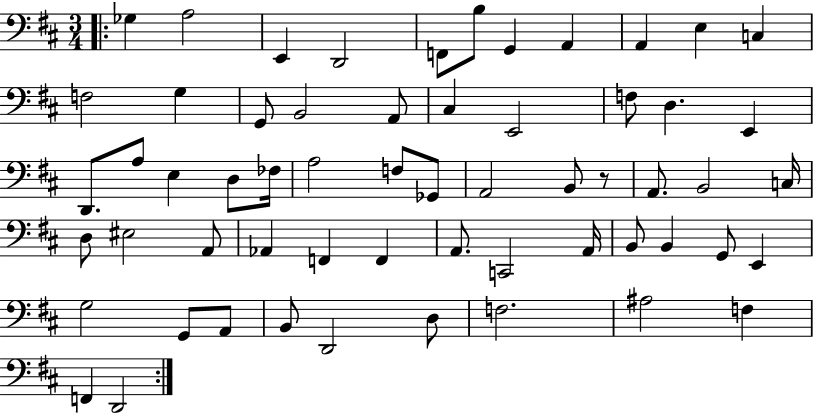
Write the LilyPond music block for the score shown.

{
  \clef bass
  \numericTimeSignature
  \time 3/4
  \key d \major
  \repeat volta 2 { \bar ".|:" ges4 a2 | e,4 d,2 | f,8 b8 g,4 a,4 | a,4 e4 c4 | \break f2 g4 | g,8 b,2 a,8 | cis4 e,2 | f8 d4. e,4 | \break d,8. a8 e4 d8 fes16 | a2 f8 ges,8 | a,2 b,8 r8 | a,8. b,2 c16 | \break d8 eis2 a,8 | aes,4 f,4 f,4 | a,8. c,2 a,16 | b,8 b,4 g,8 e,4 | \break g2 g,8 a,8 | b,8 d,2 d8 | f2. | ais2 f4 | \break f,4 d,2 | }
}